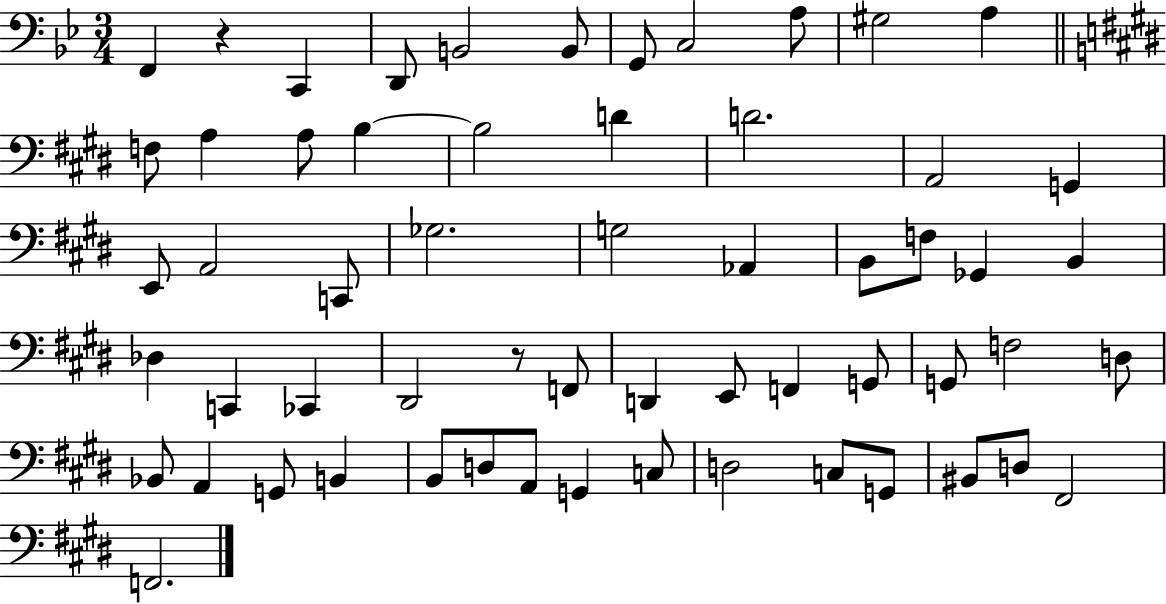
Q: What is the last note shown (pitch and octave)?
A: F2